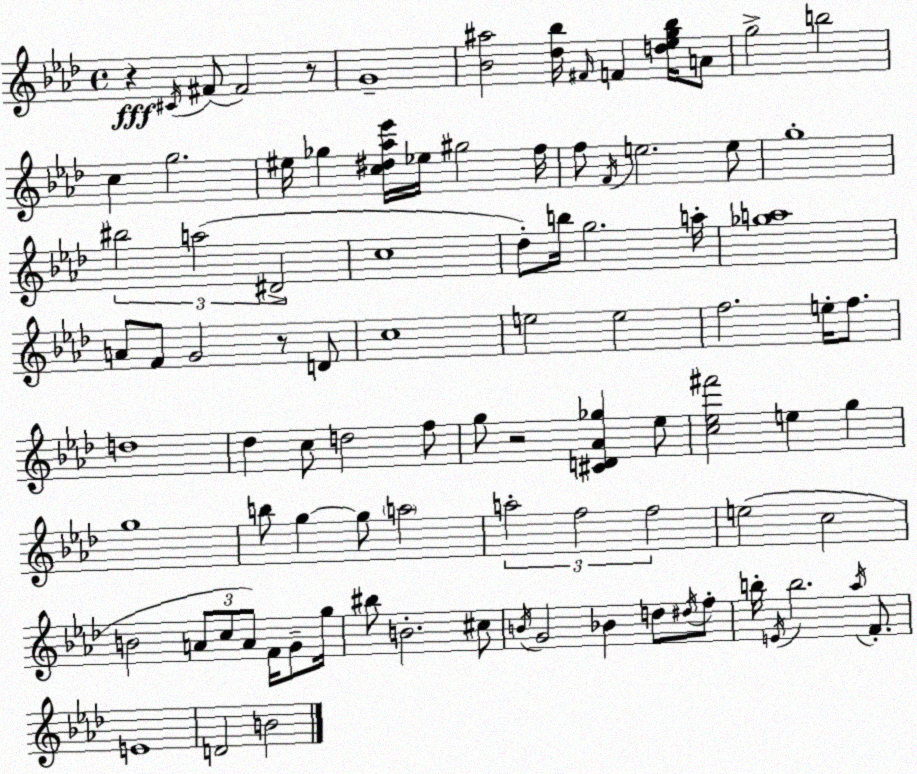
X:1
T:
M:C
L:1/8
K:Ab
!fff!z2 {/^C/2} (^F ^F4) z | !tenuto!G8 | [B^a]4 [db]/2 {^F/2} =F2 [=degb]/2 =A | !accent!g4 =b4 |
c2 g6 | ^e/2 _g2 [c^da_e']/2 _e/2 ^g4 f/2 | f {/F/2} =e6 =e | .g8 |
(3^b4 (=a4 !accent!^D4 | c8 | .d) =b/2 g6 .=a/2 | [_g=a]8 |
=A F G4 z =D | c8 | =e4 =e4 | f6 .=e/2 f3/2 |
=d8 | d2 c =d4 f | g z4 [^C=DA_g]2 e | [ce^f']4 =e2 g2 |
g8 | =b g2- g =a4 | (3.=a4 f4 f4 | (=e4 c4 |
=B4 (3=A c =A) F/2 !tenuto!G g/2 | ^b .=B6 ^c | {/=B/2} G4 _B2 =d {/^d/2} .f | .=b/2 {/=E/2} =b6 {/a/2} .F3/2 |
=E8 | =D4 =B4 |]